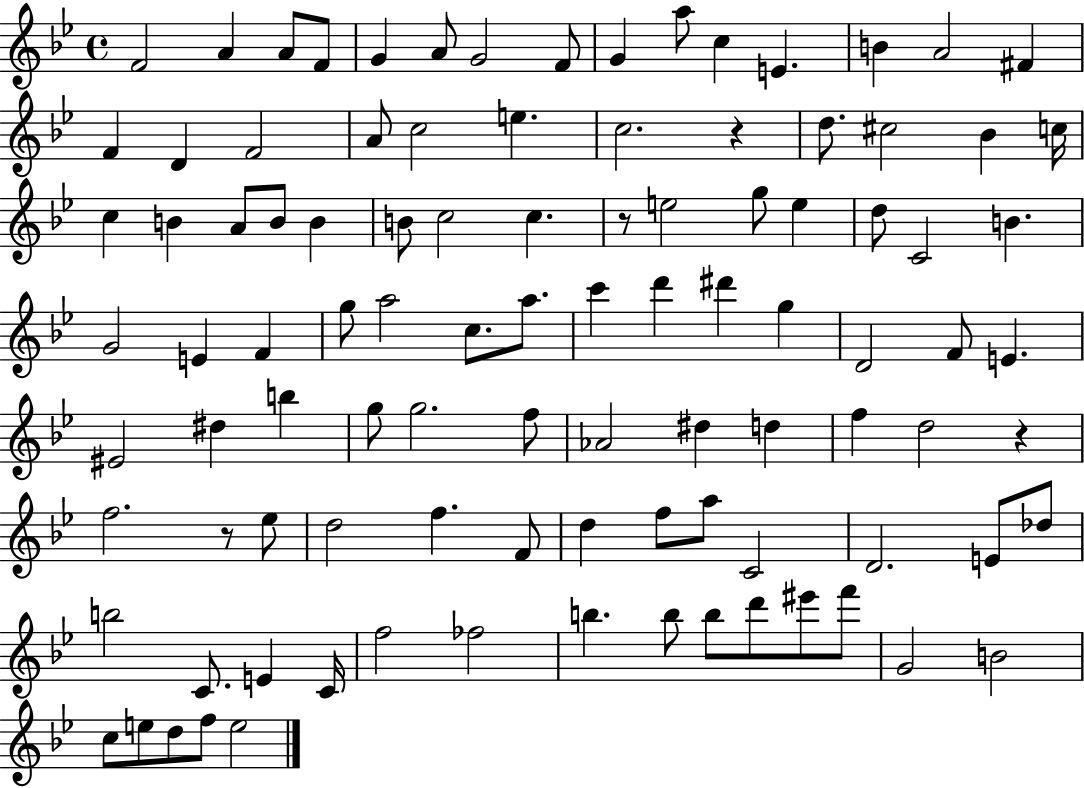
X:1
T:
M:C
L:1/8
K:Bb
F4 A2 A F | G2 A G4 F | G2 a c2 =E3 | =B2 A4 ^F2 |
F2 D2 F4 | A c4 =e3 | c6 z2 | d3/2 ^c4 B2 =c/2 |
c2 =B2 A =B =B2 | =B c4 c3 | z =e4 g =e2 | d C4 =B3 |
G4 =E2 F2 | g a4 c3/2 a3/2 | c'2 d'2 ^d'2 g2 | D4 F =E3 |
^E4 ^d2 =b2 | g g6 f | _A4 ^d2 =d2 | f2 d4 z2 |
f6 z e | d4 f3 F | d2 f a C4 | D6 =E _d |
=b4 C3/2 =E2 C/2 | f4 _f4 | =b3 =b =b d' ^e' f' | G4 =B4 |
c =e d f =e4 |]